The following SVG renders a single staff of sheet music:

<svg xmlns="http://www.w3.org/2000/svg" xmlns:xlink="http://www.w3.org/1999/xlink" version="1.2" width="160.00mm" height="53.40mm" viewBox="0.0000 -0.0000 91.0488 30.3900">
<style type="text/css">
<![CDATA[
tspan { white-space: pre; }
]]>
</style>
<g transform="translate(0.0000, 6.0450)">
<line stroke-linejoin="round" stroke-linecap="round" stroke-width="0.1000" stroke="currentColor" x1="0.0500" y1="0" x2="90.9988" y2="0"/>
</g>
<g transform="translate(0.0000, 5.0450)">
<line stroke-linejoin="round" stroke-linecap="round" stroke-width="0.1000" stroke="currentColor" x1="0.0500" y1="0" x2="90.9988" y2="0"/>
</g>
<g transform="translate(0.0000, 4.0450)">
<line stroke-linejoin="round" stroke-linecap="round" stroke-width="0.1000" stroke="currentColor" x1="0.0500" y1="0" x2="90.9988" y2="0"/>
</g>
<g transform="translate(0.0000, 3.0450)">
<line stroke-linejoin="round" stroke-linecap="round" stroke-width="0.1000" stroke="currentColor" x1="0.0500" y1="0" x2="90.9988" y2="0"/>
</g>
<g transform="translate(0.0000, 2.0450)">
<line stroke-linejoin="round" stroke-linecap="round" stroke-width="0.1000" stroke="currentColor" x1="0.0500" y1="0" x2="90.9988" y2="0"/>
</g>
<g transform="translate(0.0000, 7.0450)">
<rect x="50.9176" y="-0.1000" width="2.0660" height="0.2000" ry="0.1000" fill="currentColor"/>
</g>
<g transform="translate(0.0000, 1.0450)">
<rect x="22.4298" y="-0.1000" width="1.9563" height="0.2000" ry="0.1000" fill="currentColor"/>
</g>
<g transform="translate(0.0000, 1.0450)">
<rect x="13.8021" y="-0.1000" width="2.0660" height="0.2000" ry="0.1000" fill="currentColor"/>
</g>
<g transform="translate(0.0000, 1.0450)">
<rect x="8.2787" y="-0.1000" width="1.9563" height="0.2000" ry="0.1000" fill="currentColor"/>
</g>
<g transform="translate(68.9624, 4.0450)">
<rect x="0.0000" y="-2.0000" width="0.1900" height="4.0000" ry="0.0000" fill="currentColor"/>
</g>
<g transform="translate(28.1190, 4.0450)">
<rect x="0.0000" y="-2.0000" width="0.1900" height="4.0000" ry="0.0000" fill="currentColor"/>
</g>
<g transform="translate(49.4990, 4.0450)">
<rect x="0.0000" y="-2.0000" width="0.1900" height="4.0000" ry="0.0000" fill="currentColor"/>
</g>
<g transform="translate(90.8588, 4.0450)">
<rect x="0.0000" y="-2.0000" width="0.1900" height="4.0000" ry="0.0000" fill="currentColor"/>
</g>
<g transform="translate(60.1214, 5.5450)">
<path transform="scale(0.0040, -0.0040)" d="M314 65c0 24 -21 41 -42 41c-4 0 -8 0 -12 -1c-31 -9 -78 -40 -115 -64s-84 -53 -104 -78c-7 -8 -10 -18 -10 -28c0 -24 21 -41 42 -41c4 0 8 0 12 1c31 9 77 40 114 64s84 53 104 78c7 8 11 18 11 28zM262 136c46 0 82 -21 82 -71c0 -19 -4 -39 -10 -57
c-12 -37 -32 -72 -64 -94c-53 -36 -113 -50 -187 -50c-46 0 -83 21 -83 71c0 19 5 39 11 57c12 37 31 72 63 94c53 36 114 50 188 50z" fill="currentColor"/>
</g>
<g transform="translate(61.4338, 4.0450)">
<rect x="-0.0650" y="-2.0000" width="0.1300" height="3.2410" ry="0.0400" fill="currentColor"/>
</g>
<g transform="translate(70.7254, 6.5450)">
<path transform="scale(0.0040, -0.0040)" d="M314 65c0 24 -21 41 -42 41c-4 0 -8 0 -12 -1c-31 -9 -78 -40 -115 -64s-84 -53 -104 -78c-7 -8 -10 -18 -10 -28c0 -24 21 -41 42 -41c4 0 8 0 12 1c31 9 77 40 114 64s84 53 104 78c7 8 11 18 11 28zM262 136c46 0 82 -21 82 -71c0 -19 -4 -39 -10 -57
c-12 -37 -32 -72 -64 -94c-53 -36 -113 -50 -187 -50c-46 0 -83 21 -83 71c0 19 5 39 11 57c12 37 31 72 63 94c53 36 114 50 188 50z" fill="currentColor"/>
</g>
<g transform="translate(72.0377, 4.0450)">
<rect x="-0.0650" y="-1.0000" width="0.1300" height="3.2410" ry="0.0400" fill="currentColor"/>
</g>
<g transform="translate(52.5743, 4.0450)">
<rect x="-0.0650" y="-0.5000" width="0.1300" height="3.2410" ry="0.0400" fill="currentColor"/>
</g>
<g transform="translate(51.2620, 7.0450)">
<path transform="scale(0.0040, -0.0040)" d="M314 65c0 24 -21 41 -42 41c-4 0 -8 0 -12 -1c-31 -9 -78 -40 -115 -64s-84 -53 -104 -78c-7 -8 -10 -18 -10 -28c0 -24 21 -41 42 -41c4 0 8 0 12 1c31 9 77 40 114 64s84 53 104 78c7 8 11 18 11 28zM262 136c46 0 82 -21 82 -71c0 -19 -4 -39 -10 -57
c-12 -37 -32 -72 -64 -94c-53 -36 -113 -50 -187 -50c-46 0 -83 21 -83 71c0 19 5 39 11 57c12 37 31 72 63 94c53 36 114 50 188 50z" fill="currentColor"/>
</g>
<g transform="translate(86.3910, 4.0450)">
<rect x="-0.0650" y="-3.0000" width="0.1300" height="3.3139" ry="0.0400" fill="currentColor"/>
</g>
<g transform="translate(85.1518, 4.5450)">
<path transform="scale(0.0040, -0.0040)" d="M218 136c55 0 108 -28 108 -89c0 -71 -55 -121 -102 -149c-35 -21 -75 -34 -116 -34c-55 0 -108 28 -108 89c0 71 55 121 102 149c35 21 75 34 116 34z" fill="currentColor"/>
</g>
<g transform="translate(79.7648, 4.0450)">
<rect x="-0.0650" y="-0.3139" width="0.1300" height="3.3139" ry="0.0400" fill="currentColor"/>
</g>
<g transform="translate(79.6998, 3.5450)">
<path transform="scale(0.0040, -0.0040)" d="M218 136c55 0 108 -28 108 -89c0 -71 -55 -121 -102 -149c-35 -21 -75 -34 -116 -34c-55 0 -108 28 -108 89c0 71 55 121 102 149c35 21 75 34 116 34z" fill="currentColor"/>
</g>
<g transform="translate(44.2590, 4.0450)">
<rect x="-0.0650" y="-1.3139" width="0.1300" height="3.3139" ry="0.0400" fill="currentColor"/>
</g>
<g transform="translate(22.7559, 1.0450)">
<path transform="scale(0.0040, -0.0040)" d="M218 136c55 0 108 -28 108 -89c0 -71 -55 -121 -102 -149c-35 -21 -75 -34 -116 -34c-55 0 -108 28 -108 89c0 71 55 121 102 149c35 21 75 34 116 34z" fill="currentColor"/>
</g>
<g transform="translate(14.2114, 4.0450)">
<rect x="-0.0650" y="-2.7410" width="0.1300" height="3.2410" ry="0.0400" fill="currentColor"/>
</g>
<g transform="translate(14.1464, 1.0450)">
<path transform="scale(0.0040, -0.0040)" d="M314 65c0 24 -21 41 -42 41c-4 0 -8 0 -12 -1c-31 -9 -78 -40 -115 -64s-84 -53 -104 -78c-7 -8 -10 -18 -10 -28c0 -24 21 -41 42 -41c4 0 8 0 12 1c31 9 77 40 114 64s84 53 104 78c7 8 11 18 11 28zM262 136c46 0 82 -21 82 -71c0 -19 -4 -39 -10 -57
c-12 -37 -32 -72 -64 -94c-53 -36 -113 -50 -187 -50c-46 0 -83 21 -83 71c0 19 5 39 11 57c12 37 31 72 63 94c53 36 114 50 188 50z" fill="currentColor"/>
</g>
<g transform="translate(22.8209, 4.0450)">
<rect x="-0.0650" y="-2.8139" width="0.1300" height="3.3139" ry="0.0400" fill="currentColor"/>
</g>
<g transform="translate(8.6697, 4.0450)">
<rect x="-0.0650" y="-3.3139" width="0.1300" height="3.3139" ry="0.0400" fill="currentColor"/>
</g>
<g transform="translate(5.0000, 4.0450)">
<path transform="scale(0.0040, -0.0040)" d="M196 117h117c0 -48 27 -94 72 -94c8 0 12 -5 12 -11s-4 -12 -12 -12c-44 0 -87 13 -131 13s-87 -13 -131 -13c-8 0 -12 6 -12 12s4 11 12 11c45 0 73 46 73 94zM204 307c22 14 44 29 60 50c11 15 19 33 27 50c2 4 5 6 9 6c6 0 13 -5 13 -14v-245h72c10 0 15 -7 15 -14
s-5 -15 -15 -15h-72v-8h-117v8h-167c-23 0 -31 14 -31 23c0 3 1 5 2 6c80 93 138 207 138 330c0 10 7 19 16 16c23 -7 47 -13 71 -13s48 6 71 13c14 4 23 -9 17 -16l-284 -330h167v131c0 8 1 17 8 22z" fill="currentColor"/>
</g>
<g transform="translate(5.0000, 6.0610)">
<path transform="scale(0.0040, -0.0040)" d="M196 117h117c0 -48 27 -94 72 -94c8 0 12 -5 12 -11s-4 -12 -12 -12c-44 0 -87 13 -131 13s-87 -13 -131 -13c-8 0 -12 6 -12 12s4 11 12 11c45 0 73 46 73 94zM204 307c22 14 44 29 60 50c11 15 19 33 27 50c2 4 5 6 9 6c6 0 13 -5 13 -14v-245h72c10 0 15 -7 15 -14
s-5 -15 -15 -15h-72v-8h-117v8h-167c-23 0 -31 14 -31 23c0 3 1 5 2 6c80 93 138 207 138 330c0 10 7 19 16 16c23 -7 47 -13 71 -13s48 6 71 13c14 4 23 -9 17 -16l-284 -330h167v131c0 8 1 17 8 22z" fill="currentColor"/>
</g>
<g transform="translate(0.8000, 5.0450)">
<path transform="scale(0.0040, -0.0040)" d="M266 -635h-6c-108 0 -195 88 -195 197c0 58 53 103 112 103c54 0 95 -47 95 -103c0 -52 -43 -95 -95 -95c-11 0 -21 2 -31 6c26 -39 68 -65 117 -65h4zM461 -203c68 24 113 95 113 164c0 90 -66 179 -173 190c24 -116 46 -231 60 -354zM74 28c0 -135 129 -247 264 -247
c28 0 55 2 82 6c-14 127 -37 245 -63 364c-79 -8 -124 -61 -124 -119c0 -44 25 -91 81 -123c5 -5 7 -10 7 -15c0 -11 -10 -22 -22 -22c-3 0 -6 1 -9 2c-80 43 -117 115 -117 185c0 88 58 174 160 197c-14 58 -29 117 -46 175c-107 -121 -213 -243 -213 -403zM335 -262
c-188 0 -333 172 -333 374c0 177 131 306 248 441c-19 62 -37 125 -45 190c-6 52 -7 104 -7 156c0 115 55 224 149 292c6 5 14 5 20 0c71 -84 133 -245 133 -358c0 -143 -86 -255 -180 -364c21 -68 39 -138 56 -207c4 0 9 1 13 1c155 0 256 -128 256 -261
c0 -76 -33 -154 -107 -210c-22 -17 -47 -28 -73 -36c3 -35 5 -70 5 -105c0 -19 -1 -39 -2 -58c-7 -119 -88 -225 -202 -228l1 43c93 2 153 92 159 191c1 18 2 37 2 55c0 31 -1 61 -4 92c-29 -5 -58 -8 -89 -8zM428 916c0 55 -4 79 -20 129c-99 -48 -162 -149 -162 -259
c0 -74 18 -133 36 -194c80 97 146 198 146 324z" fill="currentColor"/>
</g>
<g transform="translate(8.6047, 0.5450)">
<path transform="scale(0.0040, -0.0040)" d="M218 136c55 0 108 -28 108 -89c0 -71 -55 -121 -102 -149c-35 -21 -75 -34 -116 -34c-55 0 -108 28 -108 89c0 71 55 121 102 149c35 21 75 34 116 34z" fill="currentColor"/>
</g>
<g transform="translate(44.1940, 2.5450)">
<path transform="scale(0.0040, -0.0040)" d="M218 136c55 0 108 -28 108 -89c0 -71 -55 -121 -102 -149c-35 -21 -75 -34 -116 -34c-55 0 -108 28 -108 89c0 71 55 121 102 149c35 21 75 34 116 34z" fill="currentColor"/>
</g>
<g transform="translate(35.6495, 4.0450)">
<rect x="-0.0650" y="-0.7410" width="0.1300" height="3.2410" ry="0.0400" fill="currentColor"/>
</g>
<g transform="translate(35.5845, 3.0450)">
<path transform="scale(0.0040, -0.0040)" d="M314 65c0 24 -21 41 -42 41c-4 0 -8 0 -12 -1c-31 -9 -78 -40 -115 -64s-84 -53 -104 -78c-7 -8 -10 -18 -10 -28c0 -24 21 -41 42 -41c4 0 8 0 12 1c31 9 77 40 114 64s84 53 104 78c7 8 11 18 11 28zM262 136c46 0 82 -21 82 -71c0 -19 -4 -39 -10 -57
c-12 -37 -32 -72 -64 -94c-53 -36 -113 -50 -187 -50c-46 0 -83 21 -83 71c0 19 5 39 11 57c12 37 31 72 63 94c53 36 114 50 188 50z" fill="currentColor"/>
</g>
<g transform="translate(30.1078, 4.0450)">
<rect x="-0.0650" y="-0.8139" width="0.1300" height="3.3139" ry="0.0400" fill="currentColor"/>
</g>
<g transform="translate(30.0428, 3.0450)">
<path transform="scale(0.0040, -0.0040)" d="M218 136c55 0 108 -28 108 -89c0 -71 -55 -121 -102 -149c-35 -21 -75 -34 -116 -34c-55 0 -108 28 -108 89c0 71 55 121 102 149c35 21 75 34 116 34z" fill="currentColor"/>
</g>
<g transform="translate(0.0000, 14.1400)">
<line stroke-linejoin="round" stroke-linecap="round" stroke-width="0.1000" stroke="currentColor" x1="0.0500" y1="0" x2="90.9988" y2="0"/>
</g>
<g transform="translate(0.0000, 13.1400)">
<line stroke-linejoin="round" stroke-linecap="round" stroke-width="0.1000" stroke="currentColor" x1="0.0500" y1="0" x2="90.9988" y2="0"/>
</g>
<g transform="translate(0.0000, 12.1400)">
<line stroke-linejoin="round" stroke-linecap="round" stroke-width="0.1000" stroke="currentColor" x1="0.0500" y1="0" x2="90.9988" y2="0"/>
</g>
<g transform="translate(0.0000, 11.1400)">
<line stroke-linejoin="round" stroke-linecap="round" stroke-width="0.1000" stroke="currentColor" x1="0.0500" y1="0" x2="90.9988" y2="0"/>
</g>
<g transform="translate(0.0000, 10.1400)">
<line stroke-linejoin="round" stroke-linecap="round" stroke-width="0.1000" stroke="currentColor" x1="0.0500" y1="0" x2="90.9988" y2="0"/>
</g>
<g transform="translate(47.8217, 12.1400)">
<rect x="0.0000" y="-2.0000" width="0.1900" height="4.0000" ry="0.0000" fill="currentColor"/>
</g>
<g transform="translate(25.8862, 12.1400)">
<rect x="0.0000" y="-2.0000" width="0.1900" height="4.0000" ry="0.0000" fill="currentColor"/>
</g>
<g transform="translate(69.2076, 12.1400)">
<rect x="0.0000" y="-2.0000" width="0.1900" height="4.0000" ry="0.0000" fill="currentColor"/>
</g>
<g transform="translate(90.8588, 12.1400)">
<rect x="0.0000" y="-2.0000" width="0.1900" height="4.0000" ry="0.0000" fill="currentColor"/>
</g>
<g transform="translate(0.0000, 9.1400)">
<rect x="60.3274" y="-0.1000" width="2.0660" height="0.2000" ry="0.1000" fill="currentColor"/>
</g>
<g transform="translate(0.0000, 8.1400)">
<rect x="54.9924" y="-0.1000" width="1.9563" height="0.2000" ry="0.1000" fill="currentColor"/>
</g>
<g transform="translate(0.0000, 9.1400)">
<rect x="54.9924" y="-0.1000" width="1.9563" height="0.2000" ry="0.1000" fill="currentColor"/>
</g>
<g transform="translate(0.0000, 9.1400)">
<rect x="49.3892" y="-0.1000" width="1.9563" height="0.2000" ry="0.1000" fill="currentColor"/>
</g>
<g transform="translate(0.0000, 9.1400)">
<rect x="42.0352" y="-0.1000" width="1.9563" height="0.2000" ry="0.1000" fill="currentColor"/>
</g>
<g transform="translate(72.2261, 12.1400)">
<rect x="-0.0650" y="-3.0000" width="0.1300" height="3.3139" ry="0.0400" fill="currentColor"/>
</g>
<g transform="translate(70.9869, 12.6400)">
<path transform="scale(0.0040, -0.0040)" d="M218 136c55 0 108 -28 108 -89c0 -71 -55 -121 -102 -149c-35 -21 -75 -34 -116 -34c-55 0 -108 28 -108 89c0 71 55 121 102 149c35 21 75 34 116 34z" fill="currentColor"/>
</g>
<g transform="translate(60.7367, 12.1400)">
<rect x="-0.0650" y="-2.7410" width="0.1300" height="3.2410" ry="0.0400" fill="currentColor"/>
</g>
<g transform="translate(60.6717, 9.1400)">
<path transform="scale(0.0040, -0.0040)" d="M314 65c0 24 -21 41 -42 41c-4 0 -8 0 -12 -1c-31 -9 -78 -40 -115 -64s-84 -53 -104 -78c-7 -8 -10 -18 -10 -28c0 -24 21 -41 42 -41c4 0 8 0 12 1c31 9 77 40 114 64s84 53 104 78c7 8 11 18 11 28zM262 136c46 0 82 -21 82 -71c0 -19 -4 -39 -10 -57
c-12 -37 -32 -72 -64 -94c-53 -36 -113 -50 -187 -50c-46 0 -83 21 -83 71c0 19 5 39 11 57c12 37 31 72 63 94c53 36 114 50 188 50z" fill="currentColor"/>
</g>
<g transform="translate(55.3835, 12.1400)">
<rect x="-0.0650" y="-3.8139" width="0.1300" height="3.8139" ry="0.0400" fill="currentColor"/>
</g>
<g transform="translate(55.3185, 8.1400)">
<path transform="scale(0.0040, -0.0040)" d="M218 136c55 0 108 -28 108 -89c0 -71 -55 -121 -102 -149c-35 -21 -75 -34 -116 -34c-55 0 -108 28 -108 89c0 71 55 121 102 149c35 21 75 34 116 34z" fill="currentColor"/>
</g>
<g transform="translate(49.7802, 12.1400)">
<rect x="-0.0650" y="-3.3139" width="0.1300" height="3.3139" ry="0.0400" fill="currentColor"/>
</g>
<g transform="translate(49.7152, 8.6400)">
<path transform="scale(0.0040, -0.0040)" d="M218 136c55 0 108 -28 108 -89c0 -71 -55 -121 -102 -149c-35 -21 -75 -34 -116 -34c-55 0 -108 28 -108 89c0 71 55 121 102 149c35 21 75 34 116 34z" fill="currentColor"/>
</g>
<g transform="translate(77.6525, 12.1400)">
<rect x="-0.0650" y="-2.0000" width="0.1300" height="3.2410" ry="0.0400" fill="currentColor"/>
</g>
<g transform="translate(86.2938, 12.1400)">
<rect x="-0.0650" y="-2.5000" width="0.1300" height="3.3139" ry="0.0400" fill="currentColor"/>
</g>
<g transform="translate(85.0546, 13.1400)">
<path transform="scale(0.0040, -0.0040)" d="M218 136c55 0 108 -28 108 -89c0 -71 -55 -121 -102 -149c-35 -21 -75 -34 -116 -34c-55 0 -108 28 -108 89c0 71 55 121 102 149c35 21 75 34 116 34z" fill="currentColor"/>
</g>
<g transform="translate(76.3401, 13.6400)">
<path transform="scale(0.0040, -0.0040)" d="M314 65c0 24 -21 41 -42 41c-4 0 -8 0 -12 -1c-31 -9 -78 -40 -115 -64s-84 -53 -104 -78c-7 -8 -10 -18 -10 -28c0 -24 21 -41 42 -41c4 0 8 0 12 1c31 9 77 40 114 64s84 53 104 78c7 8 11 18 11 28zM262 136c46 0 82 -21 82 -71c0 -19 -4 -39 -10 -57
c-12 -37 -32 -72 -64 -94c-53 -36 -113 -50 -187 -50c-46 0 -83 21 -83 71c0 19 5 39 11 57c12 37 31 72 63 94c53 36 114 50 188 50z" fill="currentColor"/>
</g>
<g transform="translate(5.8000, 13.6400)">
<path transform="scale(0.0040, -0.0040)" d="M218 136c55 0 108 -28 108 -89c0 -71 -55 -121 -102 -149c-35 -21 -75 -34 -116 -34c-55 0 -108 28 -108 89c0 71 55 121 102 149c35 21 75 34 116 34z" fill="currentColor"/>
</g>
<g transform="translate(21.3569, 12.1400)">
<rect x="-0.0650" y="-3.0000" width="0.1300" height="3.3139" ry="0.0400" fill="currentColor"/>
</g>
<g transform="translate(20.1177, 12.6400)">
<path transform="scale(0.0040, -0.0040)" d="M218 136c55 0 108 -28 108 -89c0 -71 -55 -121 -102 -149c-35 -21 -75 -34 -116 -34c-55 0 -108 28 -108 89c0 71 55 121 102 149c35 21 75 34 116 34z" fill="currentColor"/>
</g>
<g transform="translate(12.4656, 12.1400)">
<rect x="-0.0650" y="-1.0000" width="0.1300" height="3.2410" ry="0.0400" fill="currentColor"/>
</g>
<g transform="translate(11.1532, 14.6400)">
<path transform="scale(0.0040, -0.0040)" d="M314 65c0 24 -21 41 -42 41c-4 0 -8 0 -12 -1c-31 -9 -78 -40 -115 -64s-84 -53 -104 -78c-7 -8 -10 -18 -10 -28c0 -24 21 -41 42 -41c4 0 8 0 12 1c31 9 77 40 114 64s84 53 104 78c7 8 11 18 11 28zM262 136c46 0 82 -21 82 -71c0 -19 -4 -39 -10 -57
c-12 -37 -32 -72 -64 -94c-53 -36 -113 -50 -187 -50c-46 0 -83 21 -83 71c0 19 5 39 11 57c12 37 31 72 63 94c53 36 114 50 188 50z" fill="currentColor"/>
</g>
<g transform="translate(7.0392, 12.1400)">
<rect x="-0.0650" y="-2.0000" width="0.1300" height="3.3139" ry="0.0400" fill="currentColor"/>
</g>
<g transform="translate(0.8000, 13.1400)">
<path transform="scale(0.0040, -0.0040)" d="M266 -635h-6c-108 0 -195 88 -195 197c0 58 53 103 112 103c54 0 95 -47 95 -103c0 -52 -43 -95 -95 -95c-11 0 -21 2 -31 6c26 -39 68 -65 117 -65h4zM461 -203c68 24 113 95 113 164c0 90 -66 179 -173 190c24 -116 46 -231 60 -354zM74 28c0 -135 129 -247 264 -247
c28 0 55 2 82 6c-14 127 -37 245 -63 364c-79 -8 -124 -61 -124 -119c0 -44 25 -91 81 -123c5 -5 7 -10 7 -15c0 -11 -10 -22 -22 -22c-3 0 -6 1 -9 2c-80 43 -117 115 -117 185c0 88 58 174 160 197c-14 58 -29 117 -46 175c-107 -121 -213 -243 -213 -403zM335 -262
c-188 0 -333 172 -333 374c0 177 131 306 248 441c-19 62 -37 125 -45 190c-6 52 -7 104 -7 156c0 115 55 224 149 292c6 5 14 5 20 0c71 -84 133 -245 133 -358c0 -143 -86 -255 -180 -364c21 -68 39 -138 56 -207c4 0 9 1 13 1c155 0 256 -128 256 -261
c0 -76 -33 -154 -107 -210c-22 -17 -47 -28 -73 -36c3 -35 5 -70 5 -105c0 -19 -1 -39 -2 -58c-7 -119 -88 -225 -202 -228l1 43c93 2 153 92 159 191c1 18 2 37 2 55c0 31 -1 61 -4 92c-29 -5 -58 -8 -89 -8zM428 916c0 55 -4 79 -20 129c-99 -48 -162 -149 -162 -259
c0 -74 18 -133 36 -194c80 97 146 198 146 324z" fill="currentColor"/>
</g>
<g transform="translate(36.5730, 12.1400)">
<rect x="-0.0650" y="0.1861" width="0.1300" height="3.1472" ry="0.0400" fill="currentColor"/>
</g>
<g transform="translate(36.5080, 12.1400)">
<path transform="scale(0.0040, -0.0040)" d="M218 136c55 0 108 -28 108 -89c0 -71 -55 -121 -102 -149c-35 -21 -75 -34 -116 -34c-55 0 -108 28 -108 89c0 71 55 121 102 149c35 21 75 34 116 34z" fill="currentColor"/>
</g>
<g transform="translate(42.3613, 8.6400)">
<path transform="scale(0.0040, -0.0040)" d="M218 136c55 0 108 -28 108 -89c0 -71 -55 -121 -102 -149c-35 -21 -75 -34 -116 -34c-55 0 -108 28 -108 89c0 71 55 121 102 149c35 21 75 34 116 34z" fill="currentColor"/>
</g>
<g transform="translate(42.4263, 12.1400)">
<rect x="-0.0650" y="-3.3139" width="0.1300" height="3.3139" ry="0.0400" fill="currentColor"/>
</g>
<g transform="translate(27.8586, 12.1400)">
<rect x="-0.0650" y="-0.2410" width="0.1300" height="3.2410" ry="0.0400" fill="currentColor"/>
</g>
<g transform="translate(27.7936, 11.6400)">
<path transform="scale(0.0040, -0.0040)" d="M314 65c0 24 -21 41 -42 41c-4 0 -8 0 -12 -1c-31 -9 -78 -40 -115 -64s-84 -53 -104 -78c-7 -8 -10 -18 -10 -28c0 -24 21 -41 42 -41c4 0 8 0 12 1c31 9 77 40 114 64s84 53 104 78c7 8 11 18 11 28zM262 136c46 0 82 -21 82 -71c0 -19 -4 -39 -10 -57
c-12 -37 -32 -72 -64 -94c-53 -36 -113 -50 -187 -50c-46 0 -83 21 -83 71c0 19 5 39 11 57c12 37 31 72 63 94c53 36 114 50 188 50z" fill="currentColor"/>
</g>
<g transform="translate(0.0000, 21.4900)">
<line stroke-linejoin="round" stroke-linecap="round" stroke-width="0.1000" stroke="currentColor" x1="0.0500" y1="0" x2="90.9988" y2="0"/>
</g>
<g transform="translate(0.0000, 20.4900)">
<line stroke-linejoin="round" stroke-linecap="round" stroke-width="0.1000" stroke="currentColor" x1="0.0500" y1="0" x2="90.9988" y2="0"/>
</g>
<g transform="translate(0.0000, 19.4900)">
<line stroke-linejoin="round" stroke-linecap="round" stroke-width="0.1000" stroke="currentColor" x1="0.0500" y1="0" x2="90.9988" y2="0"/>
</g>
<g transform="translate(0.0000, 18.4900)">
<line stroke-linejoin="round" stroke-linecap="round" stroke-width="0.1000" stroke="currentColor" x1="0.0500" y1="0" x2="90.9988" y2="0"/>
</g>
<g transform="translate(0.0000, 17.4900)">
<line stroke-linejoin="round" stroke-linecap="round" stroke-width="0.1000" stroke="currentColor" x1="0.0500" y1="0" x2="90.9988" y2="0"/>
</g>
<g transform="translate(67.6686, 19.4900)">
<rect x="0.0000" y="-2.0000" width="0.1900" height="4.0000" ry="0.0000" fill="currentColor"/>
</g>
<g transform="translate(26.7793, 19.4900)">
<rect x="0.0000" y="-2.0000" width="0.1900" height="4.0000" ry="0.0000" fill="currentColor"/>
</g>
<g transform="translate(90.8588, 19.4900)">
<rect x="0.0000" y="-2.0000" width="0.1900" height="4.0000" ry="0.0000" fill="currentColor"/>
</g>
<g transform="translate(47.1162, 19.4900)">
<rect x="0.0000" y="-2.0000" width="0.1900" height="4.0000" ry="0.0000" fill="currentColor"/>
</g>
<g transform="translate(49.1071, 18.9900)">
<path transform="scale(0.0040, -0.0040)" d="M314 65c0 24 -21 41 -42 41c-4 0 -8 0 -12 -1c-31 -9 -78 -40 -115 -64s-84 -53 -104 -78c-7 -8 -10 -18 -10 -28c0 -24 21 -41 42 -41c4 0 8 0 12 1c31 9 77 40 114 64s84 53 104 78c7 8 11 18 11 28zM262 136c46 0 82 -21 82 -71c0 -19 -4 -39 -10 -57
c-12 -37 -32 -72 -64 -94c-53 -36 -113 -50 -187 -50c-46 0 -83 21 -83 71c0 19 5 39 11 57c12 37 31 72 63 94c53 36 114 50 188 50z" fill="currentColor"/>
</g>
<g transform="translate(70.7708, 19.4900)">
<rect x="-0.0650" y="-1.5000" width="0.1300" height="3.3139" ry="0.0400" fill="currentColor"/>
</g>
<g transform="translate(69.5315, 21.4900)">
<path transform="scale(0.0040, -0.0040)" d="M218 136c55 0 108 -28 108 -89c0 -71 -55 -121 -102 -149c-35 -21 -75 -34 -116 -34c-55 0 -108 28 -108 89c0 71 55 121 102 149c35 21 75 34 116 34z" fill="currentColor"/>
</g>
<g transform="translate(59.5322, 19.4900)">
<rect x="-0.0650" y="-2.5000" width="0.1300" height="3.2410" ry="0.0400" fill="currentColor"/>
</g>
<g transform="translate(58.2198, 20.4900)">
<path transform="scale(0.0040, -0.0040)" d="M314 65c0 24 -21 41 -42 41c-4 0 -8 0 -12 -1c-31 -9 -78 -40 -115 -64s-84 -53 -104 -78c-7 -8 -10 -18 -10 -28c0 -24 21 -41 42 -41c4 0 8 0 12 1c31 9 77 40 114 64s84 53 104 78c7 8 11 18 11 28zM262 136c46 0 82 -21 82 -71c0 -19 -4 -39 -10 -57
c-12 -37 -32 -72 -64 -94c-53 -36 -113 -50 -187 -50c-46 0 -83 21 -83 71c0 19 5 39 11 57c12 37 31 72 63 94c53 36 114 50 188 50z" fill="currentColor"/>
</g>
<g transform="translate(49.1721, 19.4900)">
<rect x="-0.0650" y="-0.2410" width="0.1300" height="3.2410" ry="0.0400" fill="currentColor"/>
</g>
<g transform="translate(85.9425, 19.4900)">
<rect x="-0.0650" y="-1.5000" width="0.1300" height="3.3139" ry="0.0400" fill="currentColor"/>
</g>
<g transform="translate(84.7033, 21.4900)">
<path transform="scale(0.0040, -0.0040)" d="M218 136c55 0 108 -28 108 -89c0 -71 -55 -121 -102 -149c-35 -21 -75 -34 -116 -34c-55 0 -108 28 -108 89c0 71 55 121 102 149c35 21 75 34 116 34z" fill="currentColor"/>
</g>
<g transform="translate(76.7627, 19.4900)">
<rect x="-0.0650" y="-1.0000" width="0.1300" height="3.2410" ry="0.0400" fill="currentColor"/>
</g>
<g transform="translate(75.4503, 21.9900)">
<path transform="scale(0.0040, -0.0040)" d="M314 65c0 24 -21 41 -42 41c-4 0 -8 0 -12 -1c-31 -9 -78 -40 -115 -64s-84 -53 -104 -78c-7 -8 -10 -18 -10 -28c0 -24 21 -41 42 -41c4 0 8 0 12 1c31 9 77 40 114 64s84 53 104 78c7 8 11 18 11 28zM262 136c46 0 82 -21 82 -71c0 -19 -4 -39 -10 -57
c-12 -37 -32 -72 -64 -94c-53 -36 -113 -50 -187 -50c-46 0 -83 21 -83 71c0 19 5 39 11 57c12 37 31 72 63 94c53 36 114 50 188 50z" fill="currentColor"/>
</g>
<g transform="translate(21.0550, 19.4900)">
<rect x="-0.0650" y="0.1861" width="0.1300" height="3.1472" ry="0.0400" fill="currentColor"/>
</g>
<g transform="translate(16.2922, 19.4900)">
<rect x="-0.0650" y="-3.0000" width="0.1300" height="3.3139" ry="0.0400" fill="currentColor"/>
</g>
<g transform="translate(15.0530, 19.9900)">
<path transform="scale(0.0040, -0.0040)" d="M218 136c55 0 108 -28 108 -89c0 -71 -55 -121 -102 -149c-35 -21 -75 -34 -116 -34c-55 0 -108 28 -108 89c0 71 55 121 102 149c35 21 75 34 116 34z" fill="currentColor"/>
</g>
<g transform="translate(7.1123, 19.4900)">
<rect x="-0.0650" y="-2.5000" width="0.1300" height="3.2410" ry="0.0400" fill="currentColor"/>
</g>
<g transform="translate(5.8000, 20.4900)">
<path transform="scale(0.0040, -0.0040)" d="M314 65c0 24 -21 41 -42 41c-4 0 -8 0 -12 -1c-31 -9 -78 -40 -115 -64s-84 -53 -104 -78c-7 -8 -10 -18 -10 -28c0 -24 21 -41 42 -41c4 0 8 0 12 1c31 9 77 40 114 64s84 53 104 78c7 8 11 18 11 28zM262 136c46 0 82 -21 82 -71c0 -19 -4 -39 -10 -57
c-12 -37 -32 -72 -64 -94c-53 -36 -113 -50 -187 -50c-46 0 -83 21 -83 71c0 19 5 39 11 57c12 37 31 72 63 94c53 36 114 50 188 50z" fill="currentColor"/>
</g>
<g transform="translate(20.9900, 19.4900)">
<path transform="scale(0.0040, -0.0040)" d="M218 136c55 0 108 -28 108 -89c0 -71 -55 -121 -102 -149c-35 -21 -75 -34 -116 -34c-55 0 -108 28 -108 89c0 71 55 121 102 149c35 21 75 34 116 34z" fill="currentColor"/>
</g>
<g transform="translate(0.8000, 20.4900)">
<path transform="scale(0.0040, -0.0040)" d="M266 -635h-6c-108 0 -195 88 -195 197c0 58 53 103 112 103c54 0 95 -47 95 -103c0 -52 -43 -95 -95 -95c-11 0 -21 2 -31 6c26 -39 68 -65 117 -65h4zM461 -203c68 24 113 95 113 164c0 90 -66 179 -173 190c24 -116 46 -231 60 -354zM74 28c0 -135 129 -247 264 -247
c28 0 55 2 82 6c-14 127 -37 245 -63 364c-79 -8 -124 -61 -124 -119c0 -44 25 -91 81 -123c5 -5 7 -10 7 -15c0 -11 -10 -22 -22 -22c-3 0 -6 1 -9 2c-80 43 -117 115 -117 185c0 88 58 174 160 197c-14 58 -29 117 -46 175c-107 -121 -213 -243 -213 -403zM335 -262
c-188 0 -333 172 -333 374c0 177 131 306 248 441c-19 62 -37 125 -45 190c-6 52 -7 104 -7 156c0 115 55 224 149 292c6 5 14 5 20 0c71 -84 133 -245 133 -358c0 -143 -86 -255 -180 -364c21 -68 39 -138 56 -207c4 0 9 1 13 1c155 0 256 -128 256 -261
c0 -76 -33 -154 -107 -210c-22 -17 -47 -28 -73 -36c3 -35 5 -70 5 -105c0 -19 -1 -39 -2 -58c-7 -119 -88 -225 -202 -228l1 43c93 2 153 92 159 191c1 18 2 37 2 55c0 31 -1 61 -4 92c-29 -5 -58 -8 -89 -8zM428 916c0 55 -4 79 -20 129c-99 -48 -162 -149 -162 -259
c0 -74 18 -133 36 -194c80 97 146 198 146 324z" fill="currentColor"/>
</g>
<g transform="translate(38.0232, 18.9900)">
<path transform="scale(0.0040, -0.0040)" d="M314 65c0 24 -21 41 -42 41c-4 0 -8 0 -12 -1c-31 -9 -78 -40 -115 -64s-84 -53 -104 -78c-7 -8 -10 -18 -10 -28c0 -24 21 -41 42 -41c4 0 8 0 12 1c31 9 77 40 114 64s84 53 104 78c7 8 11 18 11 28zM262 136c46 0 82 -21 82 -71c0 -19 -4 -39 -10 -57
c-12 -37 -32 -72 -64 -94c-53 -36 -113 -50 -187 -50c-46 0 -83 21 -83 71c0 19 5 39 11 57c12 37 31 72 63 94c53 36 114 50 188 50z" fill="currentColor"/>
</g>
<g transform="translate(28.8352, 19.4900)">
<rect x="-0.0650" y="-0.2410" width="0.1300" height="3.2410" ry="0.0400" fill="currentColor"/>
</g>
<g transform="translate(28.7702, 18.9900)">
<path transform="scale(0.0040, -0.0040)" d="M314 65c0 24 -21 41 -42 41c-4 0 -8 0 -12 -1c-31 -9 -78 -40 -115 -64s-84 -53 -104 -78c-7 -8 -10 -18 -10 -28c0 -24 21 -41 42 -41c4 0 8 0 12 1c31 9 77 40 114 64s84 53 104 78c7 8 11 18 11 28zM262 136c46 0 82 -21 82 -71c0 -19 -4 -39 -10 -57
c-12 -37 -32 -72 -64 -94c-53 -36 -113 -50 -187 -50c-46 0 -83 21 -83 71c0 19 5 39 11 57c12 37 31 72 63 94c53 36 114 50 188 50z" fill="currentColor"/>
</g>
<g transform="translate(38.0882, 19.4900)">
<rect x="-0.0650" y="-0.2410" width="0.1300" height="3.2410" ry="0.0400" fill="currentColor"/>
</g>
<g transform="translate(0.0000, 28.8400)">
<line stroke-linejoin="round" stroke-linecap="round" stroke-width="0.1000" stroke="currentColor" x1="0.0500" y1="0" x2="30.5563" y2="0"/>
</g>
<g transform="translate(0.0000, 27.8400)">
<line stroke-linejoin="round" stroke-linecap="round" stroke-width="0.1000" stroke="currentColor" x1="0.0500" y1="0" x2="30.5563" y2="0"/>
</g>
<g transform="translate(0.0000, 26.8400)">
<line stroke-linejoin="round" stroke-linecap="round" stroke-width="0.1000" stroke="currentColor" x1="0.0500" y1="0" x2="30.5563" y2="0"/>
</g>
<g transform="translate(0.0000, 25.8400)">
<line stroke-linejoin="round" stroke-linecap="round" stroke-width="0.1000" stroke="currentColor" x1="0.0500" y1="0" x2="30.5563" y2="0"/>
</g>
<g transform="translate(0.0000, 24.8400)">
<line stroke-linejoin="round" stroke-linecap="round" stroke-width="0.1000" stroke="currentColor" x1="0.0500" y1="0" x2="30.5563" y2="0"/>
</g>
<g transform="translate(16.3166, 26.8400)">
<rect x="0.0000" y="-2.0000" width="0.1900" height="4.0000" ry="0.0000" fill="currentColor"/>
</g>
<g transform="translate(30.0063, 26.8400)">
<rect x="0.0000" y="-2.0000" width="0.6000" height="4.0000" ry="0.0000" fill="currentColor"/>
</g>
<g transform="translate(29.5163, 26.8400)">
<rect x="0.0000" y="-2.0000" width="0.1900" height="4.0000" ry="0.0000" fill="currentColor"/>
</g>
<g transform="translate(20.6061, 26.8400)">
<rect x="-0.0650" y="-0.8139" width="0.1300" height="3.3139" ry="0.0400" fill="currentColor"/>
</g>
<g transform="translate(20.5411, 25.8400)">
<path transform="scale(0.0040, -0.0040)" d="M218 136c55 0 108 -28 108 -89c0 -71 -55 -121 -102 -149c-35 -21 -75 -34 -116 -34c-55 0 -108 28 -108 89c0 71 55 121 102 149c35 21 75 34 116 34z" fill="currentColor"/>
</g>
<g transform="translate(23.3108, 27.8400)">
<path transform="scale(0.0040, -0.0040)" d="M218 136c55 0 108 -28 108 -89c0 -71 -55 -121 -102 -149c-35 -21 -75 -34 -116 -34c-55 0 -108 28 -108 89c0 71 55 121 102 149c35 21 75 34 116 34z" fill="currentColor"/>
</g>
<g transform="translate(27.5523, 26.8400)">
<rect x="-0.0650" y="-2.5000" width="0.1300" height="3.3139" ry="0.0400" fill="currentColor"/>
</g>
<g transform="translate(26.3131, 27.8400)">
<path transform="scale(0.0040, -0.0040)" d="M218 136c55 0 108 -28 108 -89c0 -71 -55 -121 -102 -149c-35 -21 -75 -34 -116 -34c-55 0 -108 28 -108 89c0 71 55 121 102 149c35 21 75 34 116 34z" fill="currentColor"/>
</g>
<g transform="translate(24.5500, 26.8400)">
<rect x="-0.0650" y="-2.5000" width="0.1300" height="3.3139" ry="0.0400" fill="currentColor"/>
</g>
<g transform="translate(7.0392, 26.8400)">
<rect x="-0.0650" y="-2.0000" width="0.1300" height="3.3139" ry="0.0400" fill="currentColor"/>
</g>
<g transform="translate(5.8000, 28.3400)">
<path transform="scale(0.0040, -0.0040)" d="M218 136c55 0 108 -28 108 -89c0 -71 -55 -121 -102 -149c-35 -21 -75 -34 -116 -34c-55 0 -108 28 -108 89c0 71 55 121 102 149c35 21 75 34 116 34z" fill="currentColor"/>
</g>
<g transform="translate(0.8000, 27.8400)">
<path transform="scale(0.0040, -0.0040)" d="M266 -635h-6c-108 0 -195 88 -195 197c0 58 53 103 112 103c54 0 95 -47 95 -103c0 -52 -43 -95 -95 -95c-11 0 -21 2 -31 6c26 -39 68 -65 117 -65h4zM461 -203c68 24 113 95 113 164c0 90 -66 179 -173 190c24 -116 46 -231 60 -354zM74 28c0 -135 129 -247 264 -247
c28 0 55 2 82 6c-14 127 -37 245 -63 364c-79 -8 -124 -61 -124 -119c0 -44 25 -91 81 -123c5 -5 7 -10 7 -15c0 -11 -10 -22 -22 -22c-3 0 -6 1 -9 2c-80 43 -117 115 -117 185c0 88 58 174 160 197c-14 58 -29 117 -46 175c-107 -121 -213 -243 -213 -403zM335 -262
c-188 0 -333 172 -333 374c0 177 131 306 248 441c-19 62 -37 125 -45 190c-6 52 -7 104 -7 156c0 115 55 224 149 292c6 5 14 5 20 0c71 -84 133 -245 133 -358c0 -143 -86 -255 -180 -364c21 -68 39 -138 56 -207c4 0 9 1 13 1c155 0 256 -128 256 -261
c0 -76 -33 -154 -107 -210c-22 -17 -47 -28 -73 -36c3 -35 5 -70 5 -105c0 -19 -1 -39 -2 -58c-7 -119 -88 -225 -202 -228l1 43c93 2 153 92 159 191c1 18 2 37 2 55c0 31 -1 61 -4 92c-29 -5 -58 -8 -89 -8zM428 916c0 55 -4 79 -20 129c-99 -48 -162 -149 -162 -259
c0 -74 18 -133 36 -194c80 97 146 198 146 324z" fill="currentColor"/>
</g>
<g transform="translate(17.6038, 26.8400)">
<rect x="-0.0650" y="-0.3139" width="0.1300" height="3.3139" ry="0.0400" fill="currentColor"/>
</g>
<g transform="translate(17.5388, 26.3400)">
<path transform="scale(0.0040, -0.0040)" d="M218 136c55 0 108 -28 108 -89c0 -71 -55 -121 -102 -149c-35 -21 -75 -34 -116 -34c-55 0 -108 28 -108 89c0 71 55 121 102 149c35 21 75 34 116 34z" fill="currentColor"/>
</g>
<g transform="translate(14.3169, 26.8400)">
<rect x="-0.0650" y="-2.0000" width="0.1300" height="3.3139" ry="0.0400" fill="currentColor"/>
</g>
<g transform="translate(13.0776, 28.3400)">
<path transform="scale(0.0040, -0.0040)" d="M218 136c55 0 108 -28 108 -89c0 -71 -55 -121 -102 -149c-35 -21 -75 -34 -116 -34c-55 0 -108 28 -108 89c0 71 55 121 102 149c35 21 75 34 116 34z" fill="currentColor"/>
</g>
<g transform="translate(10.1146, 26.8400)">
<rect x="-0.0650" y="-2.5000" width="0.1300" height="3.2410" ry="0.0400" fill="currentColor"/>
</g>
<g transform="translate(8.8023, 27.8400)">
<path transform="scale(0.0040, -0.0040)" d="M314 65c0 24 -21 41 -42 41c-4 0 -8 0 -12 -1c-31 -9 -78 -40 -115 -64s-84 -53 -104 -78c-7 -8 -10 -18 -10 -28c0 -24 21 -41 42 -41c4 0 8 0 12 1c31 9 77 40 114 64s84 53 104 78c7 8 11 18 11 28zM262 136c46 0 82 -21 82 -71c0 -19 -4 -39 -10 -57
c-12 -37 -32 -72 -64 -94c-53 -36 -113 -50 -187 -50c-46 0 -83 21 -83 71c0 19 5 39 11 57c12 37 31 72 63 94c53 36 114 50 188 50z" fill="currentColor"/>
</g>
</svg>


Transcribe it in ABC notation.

X:1
T:
M:4/4
L:1/8
K:C
b2 a4 a2 | d2 d4 e2 | C4 F4 | D4 c2 A2 |
F2 D4 A2 | c4 B2 b2 | b2 c'2 a4 | A2 F4 G2 |
G4 A2 B2 | c4 c4 | c4 G4 | E2 D4 E2 |
F2 G4 F2 | c2 d2 G2 G2 |]